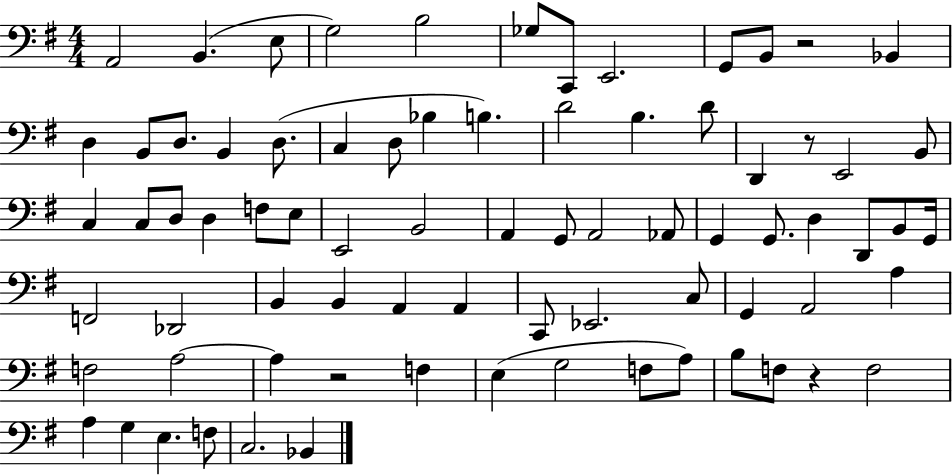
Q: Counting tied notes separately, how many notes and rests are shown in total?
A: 77